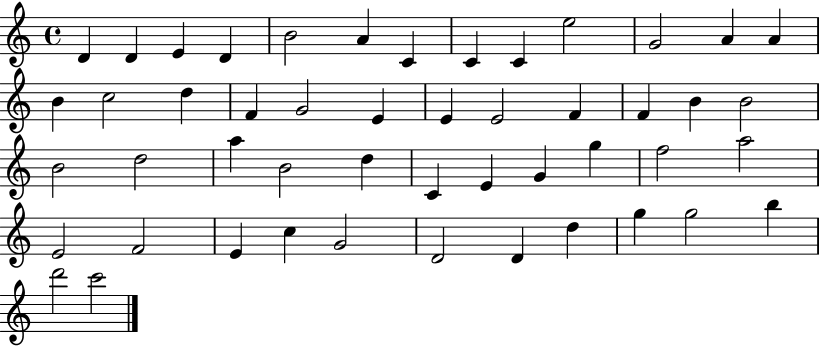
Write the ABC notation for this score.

X:1
T:
M:C
L:1/8
K:C
D2 D2 E2 D2 | B4 A2 C2 | C2 C2 e4 | G4 A2 A2 |
B2 c4 d2 | F2 G4 E2 | E2 E4 F2 | F2 B2 B4 |
B4 d4 | a2 B4 d2 | C2 E2 G2 g2 | f4 a4 |
E4 F4 | E2 c2 G4 | D4 D2 d2 | g2 g4 b2 |
d'4 c'4 |]